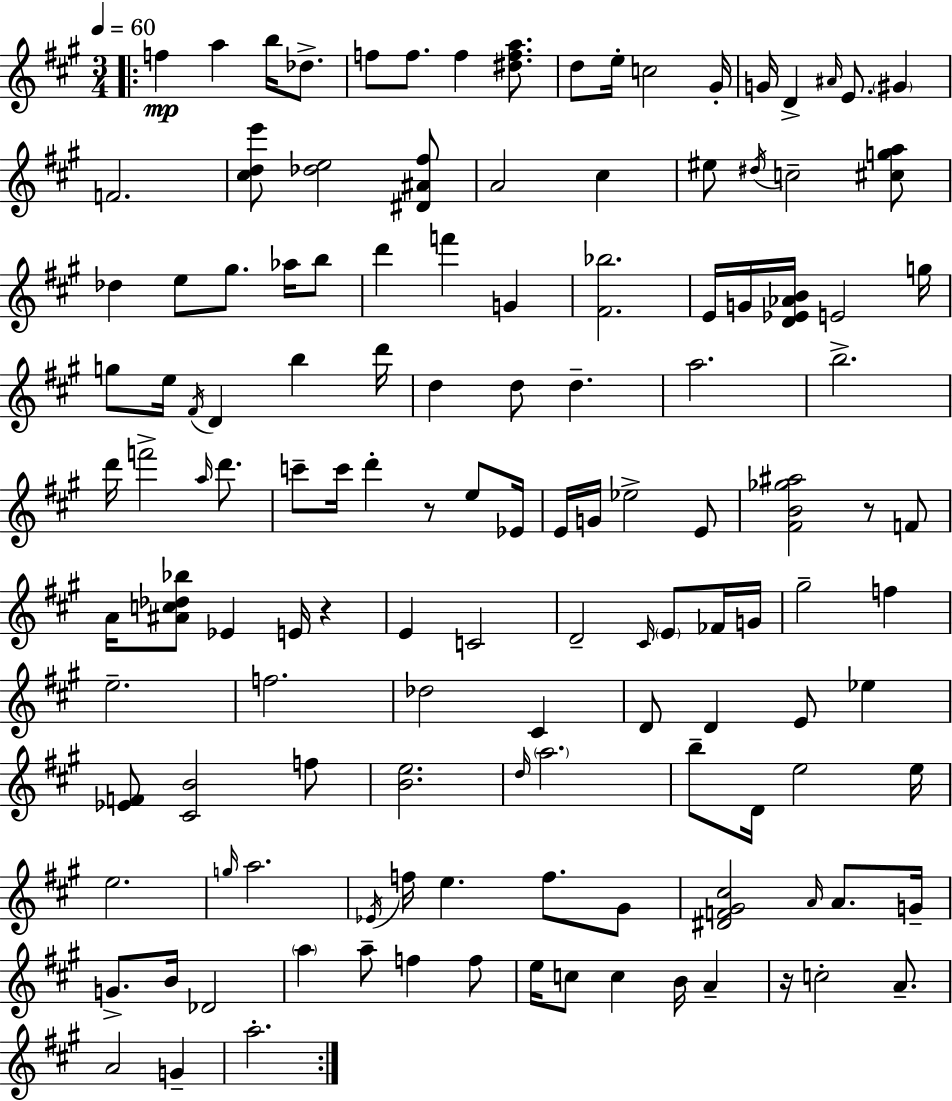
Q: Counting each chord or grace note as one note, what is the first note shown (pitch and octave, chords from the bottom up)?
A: F5